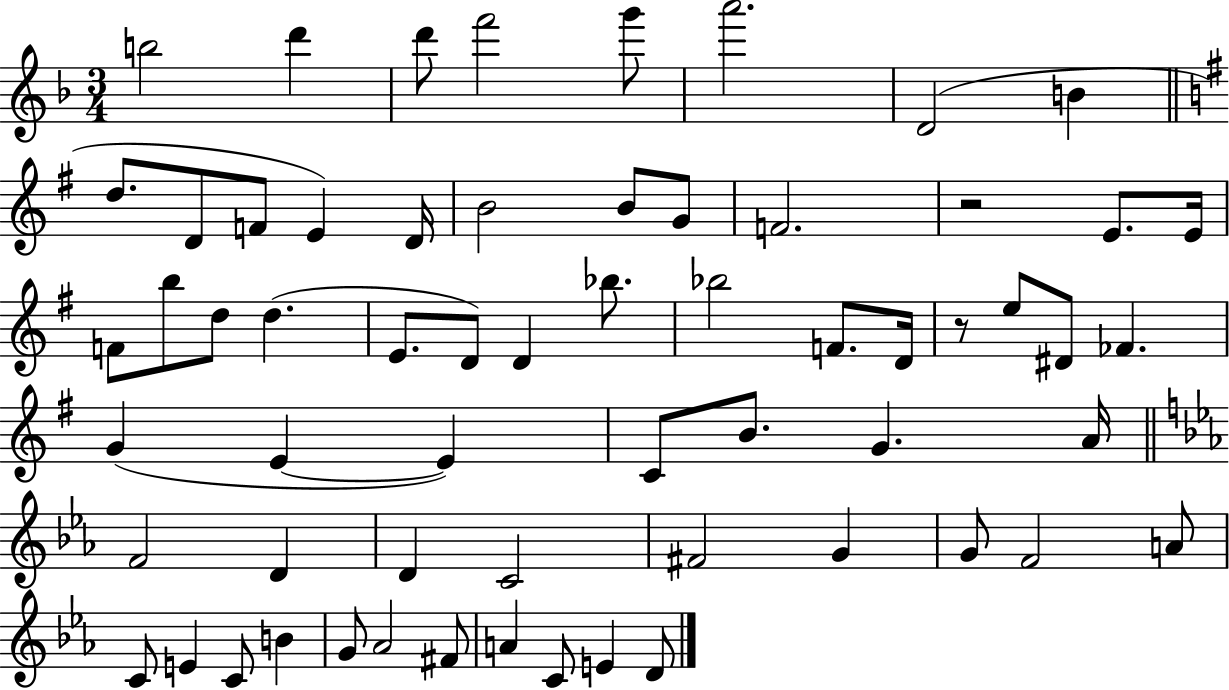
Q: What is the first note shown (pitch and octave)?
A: B5